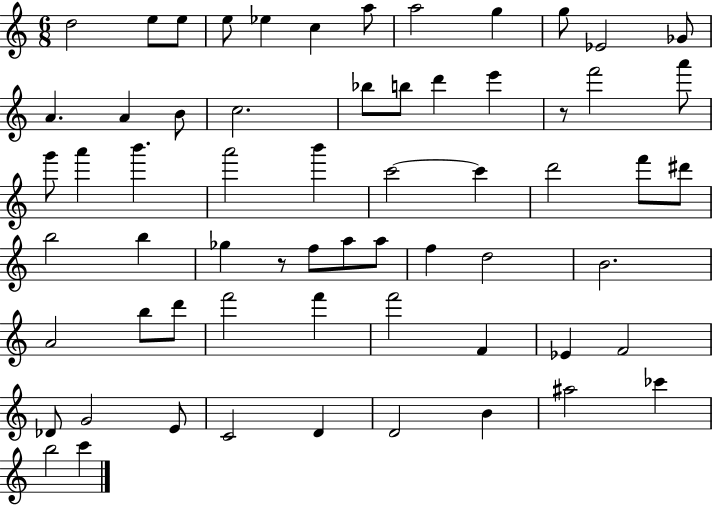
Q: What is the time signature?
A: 6/8